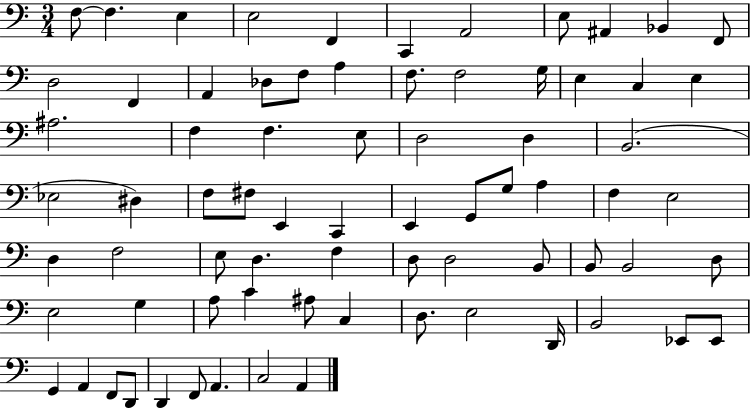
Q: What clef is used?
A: bass